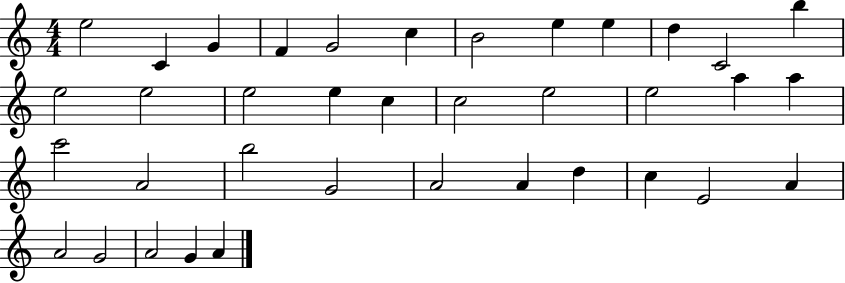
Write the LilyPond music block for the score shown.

{
  \clef treble
  \numericTimeSignature
  \time 4/4
  \key c \major
  e''2 c'4 g'4 | f'4 g'2 c''4 | b'2 e''4 e''4 | d''4 c'2 b''4 | \break e''2 e''2 | e''2 e''4 c''4 | c''2 e''2 | e''2 a''4 a''4 | \break c'''2 a'2 | b''2 g'2 | a'2 a'4 d''4 | c''4 e'2 a'4 | \break a'2 g'2 | a'2 g'4 a'4 | \bar "|."
}